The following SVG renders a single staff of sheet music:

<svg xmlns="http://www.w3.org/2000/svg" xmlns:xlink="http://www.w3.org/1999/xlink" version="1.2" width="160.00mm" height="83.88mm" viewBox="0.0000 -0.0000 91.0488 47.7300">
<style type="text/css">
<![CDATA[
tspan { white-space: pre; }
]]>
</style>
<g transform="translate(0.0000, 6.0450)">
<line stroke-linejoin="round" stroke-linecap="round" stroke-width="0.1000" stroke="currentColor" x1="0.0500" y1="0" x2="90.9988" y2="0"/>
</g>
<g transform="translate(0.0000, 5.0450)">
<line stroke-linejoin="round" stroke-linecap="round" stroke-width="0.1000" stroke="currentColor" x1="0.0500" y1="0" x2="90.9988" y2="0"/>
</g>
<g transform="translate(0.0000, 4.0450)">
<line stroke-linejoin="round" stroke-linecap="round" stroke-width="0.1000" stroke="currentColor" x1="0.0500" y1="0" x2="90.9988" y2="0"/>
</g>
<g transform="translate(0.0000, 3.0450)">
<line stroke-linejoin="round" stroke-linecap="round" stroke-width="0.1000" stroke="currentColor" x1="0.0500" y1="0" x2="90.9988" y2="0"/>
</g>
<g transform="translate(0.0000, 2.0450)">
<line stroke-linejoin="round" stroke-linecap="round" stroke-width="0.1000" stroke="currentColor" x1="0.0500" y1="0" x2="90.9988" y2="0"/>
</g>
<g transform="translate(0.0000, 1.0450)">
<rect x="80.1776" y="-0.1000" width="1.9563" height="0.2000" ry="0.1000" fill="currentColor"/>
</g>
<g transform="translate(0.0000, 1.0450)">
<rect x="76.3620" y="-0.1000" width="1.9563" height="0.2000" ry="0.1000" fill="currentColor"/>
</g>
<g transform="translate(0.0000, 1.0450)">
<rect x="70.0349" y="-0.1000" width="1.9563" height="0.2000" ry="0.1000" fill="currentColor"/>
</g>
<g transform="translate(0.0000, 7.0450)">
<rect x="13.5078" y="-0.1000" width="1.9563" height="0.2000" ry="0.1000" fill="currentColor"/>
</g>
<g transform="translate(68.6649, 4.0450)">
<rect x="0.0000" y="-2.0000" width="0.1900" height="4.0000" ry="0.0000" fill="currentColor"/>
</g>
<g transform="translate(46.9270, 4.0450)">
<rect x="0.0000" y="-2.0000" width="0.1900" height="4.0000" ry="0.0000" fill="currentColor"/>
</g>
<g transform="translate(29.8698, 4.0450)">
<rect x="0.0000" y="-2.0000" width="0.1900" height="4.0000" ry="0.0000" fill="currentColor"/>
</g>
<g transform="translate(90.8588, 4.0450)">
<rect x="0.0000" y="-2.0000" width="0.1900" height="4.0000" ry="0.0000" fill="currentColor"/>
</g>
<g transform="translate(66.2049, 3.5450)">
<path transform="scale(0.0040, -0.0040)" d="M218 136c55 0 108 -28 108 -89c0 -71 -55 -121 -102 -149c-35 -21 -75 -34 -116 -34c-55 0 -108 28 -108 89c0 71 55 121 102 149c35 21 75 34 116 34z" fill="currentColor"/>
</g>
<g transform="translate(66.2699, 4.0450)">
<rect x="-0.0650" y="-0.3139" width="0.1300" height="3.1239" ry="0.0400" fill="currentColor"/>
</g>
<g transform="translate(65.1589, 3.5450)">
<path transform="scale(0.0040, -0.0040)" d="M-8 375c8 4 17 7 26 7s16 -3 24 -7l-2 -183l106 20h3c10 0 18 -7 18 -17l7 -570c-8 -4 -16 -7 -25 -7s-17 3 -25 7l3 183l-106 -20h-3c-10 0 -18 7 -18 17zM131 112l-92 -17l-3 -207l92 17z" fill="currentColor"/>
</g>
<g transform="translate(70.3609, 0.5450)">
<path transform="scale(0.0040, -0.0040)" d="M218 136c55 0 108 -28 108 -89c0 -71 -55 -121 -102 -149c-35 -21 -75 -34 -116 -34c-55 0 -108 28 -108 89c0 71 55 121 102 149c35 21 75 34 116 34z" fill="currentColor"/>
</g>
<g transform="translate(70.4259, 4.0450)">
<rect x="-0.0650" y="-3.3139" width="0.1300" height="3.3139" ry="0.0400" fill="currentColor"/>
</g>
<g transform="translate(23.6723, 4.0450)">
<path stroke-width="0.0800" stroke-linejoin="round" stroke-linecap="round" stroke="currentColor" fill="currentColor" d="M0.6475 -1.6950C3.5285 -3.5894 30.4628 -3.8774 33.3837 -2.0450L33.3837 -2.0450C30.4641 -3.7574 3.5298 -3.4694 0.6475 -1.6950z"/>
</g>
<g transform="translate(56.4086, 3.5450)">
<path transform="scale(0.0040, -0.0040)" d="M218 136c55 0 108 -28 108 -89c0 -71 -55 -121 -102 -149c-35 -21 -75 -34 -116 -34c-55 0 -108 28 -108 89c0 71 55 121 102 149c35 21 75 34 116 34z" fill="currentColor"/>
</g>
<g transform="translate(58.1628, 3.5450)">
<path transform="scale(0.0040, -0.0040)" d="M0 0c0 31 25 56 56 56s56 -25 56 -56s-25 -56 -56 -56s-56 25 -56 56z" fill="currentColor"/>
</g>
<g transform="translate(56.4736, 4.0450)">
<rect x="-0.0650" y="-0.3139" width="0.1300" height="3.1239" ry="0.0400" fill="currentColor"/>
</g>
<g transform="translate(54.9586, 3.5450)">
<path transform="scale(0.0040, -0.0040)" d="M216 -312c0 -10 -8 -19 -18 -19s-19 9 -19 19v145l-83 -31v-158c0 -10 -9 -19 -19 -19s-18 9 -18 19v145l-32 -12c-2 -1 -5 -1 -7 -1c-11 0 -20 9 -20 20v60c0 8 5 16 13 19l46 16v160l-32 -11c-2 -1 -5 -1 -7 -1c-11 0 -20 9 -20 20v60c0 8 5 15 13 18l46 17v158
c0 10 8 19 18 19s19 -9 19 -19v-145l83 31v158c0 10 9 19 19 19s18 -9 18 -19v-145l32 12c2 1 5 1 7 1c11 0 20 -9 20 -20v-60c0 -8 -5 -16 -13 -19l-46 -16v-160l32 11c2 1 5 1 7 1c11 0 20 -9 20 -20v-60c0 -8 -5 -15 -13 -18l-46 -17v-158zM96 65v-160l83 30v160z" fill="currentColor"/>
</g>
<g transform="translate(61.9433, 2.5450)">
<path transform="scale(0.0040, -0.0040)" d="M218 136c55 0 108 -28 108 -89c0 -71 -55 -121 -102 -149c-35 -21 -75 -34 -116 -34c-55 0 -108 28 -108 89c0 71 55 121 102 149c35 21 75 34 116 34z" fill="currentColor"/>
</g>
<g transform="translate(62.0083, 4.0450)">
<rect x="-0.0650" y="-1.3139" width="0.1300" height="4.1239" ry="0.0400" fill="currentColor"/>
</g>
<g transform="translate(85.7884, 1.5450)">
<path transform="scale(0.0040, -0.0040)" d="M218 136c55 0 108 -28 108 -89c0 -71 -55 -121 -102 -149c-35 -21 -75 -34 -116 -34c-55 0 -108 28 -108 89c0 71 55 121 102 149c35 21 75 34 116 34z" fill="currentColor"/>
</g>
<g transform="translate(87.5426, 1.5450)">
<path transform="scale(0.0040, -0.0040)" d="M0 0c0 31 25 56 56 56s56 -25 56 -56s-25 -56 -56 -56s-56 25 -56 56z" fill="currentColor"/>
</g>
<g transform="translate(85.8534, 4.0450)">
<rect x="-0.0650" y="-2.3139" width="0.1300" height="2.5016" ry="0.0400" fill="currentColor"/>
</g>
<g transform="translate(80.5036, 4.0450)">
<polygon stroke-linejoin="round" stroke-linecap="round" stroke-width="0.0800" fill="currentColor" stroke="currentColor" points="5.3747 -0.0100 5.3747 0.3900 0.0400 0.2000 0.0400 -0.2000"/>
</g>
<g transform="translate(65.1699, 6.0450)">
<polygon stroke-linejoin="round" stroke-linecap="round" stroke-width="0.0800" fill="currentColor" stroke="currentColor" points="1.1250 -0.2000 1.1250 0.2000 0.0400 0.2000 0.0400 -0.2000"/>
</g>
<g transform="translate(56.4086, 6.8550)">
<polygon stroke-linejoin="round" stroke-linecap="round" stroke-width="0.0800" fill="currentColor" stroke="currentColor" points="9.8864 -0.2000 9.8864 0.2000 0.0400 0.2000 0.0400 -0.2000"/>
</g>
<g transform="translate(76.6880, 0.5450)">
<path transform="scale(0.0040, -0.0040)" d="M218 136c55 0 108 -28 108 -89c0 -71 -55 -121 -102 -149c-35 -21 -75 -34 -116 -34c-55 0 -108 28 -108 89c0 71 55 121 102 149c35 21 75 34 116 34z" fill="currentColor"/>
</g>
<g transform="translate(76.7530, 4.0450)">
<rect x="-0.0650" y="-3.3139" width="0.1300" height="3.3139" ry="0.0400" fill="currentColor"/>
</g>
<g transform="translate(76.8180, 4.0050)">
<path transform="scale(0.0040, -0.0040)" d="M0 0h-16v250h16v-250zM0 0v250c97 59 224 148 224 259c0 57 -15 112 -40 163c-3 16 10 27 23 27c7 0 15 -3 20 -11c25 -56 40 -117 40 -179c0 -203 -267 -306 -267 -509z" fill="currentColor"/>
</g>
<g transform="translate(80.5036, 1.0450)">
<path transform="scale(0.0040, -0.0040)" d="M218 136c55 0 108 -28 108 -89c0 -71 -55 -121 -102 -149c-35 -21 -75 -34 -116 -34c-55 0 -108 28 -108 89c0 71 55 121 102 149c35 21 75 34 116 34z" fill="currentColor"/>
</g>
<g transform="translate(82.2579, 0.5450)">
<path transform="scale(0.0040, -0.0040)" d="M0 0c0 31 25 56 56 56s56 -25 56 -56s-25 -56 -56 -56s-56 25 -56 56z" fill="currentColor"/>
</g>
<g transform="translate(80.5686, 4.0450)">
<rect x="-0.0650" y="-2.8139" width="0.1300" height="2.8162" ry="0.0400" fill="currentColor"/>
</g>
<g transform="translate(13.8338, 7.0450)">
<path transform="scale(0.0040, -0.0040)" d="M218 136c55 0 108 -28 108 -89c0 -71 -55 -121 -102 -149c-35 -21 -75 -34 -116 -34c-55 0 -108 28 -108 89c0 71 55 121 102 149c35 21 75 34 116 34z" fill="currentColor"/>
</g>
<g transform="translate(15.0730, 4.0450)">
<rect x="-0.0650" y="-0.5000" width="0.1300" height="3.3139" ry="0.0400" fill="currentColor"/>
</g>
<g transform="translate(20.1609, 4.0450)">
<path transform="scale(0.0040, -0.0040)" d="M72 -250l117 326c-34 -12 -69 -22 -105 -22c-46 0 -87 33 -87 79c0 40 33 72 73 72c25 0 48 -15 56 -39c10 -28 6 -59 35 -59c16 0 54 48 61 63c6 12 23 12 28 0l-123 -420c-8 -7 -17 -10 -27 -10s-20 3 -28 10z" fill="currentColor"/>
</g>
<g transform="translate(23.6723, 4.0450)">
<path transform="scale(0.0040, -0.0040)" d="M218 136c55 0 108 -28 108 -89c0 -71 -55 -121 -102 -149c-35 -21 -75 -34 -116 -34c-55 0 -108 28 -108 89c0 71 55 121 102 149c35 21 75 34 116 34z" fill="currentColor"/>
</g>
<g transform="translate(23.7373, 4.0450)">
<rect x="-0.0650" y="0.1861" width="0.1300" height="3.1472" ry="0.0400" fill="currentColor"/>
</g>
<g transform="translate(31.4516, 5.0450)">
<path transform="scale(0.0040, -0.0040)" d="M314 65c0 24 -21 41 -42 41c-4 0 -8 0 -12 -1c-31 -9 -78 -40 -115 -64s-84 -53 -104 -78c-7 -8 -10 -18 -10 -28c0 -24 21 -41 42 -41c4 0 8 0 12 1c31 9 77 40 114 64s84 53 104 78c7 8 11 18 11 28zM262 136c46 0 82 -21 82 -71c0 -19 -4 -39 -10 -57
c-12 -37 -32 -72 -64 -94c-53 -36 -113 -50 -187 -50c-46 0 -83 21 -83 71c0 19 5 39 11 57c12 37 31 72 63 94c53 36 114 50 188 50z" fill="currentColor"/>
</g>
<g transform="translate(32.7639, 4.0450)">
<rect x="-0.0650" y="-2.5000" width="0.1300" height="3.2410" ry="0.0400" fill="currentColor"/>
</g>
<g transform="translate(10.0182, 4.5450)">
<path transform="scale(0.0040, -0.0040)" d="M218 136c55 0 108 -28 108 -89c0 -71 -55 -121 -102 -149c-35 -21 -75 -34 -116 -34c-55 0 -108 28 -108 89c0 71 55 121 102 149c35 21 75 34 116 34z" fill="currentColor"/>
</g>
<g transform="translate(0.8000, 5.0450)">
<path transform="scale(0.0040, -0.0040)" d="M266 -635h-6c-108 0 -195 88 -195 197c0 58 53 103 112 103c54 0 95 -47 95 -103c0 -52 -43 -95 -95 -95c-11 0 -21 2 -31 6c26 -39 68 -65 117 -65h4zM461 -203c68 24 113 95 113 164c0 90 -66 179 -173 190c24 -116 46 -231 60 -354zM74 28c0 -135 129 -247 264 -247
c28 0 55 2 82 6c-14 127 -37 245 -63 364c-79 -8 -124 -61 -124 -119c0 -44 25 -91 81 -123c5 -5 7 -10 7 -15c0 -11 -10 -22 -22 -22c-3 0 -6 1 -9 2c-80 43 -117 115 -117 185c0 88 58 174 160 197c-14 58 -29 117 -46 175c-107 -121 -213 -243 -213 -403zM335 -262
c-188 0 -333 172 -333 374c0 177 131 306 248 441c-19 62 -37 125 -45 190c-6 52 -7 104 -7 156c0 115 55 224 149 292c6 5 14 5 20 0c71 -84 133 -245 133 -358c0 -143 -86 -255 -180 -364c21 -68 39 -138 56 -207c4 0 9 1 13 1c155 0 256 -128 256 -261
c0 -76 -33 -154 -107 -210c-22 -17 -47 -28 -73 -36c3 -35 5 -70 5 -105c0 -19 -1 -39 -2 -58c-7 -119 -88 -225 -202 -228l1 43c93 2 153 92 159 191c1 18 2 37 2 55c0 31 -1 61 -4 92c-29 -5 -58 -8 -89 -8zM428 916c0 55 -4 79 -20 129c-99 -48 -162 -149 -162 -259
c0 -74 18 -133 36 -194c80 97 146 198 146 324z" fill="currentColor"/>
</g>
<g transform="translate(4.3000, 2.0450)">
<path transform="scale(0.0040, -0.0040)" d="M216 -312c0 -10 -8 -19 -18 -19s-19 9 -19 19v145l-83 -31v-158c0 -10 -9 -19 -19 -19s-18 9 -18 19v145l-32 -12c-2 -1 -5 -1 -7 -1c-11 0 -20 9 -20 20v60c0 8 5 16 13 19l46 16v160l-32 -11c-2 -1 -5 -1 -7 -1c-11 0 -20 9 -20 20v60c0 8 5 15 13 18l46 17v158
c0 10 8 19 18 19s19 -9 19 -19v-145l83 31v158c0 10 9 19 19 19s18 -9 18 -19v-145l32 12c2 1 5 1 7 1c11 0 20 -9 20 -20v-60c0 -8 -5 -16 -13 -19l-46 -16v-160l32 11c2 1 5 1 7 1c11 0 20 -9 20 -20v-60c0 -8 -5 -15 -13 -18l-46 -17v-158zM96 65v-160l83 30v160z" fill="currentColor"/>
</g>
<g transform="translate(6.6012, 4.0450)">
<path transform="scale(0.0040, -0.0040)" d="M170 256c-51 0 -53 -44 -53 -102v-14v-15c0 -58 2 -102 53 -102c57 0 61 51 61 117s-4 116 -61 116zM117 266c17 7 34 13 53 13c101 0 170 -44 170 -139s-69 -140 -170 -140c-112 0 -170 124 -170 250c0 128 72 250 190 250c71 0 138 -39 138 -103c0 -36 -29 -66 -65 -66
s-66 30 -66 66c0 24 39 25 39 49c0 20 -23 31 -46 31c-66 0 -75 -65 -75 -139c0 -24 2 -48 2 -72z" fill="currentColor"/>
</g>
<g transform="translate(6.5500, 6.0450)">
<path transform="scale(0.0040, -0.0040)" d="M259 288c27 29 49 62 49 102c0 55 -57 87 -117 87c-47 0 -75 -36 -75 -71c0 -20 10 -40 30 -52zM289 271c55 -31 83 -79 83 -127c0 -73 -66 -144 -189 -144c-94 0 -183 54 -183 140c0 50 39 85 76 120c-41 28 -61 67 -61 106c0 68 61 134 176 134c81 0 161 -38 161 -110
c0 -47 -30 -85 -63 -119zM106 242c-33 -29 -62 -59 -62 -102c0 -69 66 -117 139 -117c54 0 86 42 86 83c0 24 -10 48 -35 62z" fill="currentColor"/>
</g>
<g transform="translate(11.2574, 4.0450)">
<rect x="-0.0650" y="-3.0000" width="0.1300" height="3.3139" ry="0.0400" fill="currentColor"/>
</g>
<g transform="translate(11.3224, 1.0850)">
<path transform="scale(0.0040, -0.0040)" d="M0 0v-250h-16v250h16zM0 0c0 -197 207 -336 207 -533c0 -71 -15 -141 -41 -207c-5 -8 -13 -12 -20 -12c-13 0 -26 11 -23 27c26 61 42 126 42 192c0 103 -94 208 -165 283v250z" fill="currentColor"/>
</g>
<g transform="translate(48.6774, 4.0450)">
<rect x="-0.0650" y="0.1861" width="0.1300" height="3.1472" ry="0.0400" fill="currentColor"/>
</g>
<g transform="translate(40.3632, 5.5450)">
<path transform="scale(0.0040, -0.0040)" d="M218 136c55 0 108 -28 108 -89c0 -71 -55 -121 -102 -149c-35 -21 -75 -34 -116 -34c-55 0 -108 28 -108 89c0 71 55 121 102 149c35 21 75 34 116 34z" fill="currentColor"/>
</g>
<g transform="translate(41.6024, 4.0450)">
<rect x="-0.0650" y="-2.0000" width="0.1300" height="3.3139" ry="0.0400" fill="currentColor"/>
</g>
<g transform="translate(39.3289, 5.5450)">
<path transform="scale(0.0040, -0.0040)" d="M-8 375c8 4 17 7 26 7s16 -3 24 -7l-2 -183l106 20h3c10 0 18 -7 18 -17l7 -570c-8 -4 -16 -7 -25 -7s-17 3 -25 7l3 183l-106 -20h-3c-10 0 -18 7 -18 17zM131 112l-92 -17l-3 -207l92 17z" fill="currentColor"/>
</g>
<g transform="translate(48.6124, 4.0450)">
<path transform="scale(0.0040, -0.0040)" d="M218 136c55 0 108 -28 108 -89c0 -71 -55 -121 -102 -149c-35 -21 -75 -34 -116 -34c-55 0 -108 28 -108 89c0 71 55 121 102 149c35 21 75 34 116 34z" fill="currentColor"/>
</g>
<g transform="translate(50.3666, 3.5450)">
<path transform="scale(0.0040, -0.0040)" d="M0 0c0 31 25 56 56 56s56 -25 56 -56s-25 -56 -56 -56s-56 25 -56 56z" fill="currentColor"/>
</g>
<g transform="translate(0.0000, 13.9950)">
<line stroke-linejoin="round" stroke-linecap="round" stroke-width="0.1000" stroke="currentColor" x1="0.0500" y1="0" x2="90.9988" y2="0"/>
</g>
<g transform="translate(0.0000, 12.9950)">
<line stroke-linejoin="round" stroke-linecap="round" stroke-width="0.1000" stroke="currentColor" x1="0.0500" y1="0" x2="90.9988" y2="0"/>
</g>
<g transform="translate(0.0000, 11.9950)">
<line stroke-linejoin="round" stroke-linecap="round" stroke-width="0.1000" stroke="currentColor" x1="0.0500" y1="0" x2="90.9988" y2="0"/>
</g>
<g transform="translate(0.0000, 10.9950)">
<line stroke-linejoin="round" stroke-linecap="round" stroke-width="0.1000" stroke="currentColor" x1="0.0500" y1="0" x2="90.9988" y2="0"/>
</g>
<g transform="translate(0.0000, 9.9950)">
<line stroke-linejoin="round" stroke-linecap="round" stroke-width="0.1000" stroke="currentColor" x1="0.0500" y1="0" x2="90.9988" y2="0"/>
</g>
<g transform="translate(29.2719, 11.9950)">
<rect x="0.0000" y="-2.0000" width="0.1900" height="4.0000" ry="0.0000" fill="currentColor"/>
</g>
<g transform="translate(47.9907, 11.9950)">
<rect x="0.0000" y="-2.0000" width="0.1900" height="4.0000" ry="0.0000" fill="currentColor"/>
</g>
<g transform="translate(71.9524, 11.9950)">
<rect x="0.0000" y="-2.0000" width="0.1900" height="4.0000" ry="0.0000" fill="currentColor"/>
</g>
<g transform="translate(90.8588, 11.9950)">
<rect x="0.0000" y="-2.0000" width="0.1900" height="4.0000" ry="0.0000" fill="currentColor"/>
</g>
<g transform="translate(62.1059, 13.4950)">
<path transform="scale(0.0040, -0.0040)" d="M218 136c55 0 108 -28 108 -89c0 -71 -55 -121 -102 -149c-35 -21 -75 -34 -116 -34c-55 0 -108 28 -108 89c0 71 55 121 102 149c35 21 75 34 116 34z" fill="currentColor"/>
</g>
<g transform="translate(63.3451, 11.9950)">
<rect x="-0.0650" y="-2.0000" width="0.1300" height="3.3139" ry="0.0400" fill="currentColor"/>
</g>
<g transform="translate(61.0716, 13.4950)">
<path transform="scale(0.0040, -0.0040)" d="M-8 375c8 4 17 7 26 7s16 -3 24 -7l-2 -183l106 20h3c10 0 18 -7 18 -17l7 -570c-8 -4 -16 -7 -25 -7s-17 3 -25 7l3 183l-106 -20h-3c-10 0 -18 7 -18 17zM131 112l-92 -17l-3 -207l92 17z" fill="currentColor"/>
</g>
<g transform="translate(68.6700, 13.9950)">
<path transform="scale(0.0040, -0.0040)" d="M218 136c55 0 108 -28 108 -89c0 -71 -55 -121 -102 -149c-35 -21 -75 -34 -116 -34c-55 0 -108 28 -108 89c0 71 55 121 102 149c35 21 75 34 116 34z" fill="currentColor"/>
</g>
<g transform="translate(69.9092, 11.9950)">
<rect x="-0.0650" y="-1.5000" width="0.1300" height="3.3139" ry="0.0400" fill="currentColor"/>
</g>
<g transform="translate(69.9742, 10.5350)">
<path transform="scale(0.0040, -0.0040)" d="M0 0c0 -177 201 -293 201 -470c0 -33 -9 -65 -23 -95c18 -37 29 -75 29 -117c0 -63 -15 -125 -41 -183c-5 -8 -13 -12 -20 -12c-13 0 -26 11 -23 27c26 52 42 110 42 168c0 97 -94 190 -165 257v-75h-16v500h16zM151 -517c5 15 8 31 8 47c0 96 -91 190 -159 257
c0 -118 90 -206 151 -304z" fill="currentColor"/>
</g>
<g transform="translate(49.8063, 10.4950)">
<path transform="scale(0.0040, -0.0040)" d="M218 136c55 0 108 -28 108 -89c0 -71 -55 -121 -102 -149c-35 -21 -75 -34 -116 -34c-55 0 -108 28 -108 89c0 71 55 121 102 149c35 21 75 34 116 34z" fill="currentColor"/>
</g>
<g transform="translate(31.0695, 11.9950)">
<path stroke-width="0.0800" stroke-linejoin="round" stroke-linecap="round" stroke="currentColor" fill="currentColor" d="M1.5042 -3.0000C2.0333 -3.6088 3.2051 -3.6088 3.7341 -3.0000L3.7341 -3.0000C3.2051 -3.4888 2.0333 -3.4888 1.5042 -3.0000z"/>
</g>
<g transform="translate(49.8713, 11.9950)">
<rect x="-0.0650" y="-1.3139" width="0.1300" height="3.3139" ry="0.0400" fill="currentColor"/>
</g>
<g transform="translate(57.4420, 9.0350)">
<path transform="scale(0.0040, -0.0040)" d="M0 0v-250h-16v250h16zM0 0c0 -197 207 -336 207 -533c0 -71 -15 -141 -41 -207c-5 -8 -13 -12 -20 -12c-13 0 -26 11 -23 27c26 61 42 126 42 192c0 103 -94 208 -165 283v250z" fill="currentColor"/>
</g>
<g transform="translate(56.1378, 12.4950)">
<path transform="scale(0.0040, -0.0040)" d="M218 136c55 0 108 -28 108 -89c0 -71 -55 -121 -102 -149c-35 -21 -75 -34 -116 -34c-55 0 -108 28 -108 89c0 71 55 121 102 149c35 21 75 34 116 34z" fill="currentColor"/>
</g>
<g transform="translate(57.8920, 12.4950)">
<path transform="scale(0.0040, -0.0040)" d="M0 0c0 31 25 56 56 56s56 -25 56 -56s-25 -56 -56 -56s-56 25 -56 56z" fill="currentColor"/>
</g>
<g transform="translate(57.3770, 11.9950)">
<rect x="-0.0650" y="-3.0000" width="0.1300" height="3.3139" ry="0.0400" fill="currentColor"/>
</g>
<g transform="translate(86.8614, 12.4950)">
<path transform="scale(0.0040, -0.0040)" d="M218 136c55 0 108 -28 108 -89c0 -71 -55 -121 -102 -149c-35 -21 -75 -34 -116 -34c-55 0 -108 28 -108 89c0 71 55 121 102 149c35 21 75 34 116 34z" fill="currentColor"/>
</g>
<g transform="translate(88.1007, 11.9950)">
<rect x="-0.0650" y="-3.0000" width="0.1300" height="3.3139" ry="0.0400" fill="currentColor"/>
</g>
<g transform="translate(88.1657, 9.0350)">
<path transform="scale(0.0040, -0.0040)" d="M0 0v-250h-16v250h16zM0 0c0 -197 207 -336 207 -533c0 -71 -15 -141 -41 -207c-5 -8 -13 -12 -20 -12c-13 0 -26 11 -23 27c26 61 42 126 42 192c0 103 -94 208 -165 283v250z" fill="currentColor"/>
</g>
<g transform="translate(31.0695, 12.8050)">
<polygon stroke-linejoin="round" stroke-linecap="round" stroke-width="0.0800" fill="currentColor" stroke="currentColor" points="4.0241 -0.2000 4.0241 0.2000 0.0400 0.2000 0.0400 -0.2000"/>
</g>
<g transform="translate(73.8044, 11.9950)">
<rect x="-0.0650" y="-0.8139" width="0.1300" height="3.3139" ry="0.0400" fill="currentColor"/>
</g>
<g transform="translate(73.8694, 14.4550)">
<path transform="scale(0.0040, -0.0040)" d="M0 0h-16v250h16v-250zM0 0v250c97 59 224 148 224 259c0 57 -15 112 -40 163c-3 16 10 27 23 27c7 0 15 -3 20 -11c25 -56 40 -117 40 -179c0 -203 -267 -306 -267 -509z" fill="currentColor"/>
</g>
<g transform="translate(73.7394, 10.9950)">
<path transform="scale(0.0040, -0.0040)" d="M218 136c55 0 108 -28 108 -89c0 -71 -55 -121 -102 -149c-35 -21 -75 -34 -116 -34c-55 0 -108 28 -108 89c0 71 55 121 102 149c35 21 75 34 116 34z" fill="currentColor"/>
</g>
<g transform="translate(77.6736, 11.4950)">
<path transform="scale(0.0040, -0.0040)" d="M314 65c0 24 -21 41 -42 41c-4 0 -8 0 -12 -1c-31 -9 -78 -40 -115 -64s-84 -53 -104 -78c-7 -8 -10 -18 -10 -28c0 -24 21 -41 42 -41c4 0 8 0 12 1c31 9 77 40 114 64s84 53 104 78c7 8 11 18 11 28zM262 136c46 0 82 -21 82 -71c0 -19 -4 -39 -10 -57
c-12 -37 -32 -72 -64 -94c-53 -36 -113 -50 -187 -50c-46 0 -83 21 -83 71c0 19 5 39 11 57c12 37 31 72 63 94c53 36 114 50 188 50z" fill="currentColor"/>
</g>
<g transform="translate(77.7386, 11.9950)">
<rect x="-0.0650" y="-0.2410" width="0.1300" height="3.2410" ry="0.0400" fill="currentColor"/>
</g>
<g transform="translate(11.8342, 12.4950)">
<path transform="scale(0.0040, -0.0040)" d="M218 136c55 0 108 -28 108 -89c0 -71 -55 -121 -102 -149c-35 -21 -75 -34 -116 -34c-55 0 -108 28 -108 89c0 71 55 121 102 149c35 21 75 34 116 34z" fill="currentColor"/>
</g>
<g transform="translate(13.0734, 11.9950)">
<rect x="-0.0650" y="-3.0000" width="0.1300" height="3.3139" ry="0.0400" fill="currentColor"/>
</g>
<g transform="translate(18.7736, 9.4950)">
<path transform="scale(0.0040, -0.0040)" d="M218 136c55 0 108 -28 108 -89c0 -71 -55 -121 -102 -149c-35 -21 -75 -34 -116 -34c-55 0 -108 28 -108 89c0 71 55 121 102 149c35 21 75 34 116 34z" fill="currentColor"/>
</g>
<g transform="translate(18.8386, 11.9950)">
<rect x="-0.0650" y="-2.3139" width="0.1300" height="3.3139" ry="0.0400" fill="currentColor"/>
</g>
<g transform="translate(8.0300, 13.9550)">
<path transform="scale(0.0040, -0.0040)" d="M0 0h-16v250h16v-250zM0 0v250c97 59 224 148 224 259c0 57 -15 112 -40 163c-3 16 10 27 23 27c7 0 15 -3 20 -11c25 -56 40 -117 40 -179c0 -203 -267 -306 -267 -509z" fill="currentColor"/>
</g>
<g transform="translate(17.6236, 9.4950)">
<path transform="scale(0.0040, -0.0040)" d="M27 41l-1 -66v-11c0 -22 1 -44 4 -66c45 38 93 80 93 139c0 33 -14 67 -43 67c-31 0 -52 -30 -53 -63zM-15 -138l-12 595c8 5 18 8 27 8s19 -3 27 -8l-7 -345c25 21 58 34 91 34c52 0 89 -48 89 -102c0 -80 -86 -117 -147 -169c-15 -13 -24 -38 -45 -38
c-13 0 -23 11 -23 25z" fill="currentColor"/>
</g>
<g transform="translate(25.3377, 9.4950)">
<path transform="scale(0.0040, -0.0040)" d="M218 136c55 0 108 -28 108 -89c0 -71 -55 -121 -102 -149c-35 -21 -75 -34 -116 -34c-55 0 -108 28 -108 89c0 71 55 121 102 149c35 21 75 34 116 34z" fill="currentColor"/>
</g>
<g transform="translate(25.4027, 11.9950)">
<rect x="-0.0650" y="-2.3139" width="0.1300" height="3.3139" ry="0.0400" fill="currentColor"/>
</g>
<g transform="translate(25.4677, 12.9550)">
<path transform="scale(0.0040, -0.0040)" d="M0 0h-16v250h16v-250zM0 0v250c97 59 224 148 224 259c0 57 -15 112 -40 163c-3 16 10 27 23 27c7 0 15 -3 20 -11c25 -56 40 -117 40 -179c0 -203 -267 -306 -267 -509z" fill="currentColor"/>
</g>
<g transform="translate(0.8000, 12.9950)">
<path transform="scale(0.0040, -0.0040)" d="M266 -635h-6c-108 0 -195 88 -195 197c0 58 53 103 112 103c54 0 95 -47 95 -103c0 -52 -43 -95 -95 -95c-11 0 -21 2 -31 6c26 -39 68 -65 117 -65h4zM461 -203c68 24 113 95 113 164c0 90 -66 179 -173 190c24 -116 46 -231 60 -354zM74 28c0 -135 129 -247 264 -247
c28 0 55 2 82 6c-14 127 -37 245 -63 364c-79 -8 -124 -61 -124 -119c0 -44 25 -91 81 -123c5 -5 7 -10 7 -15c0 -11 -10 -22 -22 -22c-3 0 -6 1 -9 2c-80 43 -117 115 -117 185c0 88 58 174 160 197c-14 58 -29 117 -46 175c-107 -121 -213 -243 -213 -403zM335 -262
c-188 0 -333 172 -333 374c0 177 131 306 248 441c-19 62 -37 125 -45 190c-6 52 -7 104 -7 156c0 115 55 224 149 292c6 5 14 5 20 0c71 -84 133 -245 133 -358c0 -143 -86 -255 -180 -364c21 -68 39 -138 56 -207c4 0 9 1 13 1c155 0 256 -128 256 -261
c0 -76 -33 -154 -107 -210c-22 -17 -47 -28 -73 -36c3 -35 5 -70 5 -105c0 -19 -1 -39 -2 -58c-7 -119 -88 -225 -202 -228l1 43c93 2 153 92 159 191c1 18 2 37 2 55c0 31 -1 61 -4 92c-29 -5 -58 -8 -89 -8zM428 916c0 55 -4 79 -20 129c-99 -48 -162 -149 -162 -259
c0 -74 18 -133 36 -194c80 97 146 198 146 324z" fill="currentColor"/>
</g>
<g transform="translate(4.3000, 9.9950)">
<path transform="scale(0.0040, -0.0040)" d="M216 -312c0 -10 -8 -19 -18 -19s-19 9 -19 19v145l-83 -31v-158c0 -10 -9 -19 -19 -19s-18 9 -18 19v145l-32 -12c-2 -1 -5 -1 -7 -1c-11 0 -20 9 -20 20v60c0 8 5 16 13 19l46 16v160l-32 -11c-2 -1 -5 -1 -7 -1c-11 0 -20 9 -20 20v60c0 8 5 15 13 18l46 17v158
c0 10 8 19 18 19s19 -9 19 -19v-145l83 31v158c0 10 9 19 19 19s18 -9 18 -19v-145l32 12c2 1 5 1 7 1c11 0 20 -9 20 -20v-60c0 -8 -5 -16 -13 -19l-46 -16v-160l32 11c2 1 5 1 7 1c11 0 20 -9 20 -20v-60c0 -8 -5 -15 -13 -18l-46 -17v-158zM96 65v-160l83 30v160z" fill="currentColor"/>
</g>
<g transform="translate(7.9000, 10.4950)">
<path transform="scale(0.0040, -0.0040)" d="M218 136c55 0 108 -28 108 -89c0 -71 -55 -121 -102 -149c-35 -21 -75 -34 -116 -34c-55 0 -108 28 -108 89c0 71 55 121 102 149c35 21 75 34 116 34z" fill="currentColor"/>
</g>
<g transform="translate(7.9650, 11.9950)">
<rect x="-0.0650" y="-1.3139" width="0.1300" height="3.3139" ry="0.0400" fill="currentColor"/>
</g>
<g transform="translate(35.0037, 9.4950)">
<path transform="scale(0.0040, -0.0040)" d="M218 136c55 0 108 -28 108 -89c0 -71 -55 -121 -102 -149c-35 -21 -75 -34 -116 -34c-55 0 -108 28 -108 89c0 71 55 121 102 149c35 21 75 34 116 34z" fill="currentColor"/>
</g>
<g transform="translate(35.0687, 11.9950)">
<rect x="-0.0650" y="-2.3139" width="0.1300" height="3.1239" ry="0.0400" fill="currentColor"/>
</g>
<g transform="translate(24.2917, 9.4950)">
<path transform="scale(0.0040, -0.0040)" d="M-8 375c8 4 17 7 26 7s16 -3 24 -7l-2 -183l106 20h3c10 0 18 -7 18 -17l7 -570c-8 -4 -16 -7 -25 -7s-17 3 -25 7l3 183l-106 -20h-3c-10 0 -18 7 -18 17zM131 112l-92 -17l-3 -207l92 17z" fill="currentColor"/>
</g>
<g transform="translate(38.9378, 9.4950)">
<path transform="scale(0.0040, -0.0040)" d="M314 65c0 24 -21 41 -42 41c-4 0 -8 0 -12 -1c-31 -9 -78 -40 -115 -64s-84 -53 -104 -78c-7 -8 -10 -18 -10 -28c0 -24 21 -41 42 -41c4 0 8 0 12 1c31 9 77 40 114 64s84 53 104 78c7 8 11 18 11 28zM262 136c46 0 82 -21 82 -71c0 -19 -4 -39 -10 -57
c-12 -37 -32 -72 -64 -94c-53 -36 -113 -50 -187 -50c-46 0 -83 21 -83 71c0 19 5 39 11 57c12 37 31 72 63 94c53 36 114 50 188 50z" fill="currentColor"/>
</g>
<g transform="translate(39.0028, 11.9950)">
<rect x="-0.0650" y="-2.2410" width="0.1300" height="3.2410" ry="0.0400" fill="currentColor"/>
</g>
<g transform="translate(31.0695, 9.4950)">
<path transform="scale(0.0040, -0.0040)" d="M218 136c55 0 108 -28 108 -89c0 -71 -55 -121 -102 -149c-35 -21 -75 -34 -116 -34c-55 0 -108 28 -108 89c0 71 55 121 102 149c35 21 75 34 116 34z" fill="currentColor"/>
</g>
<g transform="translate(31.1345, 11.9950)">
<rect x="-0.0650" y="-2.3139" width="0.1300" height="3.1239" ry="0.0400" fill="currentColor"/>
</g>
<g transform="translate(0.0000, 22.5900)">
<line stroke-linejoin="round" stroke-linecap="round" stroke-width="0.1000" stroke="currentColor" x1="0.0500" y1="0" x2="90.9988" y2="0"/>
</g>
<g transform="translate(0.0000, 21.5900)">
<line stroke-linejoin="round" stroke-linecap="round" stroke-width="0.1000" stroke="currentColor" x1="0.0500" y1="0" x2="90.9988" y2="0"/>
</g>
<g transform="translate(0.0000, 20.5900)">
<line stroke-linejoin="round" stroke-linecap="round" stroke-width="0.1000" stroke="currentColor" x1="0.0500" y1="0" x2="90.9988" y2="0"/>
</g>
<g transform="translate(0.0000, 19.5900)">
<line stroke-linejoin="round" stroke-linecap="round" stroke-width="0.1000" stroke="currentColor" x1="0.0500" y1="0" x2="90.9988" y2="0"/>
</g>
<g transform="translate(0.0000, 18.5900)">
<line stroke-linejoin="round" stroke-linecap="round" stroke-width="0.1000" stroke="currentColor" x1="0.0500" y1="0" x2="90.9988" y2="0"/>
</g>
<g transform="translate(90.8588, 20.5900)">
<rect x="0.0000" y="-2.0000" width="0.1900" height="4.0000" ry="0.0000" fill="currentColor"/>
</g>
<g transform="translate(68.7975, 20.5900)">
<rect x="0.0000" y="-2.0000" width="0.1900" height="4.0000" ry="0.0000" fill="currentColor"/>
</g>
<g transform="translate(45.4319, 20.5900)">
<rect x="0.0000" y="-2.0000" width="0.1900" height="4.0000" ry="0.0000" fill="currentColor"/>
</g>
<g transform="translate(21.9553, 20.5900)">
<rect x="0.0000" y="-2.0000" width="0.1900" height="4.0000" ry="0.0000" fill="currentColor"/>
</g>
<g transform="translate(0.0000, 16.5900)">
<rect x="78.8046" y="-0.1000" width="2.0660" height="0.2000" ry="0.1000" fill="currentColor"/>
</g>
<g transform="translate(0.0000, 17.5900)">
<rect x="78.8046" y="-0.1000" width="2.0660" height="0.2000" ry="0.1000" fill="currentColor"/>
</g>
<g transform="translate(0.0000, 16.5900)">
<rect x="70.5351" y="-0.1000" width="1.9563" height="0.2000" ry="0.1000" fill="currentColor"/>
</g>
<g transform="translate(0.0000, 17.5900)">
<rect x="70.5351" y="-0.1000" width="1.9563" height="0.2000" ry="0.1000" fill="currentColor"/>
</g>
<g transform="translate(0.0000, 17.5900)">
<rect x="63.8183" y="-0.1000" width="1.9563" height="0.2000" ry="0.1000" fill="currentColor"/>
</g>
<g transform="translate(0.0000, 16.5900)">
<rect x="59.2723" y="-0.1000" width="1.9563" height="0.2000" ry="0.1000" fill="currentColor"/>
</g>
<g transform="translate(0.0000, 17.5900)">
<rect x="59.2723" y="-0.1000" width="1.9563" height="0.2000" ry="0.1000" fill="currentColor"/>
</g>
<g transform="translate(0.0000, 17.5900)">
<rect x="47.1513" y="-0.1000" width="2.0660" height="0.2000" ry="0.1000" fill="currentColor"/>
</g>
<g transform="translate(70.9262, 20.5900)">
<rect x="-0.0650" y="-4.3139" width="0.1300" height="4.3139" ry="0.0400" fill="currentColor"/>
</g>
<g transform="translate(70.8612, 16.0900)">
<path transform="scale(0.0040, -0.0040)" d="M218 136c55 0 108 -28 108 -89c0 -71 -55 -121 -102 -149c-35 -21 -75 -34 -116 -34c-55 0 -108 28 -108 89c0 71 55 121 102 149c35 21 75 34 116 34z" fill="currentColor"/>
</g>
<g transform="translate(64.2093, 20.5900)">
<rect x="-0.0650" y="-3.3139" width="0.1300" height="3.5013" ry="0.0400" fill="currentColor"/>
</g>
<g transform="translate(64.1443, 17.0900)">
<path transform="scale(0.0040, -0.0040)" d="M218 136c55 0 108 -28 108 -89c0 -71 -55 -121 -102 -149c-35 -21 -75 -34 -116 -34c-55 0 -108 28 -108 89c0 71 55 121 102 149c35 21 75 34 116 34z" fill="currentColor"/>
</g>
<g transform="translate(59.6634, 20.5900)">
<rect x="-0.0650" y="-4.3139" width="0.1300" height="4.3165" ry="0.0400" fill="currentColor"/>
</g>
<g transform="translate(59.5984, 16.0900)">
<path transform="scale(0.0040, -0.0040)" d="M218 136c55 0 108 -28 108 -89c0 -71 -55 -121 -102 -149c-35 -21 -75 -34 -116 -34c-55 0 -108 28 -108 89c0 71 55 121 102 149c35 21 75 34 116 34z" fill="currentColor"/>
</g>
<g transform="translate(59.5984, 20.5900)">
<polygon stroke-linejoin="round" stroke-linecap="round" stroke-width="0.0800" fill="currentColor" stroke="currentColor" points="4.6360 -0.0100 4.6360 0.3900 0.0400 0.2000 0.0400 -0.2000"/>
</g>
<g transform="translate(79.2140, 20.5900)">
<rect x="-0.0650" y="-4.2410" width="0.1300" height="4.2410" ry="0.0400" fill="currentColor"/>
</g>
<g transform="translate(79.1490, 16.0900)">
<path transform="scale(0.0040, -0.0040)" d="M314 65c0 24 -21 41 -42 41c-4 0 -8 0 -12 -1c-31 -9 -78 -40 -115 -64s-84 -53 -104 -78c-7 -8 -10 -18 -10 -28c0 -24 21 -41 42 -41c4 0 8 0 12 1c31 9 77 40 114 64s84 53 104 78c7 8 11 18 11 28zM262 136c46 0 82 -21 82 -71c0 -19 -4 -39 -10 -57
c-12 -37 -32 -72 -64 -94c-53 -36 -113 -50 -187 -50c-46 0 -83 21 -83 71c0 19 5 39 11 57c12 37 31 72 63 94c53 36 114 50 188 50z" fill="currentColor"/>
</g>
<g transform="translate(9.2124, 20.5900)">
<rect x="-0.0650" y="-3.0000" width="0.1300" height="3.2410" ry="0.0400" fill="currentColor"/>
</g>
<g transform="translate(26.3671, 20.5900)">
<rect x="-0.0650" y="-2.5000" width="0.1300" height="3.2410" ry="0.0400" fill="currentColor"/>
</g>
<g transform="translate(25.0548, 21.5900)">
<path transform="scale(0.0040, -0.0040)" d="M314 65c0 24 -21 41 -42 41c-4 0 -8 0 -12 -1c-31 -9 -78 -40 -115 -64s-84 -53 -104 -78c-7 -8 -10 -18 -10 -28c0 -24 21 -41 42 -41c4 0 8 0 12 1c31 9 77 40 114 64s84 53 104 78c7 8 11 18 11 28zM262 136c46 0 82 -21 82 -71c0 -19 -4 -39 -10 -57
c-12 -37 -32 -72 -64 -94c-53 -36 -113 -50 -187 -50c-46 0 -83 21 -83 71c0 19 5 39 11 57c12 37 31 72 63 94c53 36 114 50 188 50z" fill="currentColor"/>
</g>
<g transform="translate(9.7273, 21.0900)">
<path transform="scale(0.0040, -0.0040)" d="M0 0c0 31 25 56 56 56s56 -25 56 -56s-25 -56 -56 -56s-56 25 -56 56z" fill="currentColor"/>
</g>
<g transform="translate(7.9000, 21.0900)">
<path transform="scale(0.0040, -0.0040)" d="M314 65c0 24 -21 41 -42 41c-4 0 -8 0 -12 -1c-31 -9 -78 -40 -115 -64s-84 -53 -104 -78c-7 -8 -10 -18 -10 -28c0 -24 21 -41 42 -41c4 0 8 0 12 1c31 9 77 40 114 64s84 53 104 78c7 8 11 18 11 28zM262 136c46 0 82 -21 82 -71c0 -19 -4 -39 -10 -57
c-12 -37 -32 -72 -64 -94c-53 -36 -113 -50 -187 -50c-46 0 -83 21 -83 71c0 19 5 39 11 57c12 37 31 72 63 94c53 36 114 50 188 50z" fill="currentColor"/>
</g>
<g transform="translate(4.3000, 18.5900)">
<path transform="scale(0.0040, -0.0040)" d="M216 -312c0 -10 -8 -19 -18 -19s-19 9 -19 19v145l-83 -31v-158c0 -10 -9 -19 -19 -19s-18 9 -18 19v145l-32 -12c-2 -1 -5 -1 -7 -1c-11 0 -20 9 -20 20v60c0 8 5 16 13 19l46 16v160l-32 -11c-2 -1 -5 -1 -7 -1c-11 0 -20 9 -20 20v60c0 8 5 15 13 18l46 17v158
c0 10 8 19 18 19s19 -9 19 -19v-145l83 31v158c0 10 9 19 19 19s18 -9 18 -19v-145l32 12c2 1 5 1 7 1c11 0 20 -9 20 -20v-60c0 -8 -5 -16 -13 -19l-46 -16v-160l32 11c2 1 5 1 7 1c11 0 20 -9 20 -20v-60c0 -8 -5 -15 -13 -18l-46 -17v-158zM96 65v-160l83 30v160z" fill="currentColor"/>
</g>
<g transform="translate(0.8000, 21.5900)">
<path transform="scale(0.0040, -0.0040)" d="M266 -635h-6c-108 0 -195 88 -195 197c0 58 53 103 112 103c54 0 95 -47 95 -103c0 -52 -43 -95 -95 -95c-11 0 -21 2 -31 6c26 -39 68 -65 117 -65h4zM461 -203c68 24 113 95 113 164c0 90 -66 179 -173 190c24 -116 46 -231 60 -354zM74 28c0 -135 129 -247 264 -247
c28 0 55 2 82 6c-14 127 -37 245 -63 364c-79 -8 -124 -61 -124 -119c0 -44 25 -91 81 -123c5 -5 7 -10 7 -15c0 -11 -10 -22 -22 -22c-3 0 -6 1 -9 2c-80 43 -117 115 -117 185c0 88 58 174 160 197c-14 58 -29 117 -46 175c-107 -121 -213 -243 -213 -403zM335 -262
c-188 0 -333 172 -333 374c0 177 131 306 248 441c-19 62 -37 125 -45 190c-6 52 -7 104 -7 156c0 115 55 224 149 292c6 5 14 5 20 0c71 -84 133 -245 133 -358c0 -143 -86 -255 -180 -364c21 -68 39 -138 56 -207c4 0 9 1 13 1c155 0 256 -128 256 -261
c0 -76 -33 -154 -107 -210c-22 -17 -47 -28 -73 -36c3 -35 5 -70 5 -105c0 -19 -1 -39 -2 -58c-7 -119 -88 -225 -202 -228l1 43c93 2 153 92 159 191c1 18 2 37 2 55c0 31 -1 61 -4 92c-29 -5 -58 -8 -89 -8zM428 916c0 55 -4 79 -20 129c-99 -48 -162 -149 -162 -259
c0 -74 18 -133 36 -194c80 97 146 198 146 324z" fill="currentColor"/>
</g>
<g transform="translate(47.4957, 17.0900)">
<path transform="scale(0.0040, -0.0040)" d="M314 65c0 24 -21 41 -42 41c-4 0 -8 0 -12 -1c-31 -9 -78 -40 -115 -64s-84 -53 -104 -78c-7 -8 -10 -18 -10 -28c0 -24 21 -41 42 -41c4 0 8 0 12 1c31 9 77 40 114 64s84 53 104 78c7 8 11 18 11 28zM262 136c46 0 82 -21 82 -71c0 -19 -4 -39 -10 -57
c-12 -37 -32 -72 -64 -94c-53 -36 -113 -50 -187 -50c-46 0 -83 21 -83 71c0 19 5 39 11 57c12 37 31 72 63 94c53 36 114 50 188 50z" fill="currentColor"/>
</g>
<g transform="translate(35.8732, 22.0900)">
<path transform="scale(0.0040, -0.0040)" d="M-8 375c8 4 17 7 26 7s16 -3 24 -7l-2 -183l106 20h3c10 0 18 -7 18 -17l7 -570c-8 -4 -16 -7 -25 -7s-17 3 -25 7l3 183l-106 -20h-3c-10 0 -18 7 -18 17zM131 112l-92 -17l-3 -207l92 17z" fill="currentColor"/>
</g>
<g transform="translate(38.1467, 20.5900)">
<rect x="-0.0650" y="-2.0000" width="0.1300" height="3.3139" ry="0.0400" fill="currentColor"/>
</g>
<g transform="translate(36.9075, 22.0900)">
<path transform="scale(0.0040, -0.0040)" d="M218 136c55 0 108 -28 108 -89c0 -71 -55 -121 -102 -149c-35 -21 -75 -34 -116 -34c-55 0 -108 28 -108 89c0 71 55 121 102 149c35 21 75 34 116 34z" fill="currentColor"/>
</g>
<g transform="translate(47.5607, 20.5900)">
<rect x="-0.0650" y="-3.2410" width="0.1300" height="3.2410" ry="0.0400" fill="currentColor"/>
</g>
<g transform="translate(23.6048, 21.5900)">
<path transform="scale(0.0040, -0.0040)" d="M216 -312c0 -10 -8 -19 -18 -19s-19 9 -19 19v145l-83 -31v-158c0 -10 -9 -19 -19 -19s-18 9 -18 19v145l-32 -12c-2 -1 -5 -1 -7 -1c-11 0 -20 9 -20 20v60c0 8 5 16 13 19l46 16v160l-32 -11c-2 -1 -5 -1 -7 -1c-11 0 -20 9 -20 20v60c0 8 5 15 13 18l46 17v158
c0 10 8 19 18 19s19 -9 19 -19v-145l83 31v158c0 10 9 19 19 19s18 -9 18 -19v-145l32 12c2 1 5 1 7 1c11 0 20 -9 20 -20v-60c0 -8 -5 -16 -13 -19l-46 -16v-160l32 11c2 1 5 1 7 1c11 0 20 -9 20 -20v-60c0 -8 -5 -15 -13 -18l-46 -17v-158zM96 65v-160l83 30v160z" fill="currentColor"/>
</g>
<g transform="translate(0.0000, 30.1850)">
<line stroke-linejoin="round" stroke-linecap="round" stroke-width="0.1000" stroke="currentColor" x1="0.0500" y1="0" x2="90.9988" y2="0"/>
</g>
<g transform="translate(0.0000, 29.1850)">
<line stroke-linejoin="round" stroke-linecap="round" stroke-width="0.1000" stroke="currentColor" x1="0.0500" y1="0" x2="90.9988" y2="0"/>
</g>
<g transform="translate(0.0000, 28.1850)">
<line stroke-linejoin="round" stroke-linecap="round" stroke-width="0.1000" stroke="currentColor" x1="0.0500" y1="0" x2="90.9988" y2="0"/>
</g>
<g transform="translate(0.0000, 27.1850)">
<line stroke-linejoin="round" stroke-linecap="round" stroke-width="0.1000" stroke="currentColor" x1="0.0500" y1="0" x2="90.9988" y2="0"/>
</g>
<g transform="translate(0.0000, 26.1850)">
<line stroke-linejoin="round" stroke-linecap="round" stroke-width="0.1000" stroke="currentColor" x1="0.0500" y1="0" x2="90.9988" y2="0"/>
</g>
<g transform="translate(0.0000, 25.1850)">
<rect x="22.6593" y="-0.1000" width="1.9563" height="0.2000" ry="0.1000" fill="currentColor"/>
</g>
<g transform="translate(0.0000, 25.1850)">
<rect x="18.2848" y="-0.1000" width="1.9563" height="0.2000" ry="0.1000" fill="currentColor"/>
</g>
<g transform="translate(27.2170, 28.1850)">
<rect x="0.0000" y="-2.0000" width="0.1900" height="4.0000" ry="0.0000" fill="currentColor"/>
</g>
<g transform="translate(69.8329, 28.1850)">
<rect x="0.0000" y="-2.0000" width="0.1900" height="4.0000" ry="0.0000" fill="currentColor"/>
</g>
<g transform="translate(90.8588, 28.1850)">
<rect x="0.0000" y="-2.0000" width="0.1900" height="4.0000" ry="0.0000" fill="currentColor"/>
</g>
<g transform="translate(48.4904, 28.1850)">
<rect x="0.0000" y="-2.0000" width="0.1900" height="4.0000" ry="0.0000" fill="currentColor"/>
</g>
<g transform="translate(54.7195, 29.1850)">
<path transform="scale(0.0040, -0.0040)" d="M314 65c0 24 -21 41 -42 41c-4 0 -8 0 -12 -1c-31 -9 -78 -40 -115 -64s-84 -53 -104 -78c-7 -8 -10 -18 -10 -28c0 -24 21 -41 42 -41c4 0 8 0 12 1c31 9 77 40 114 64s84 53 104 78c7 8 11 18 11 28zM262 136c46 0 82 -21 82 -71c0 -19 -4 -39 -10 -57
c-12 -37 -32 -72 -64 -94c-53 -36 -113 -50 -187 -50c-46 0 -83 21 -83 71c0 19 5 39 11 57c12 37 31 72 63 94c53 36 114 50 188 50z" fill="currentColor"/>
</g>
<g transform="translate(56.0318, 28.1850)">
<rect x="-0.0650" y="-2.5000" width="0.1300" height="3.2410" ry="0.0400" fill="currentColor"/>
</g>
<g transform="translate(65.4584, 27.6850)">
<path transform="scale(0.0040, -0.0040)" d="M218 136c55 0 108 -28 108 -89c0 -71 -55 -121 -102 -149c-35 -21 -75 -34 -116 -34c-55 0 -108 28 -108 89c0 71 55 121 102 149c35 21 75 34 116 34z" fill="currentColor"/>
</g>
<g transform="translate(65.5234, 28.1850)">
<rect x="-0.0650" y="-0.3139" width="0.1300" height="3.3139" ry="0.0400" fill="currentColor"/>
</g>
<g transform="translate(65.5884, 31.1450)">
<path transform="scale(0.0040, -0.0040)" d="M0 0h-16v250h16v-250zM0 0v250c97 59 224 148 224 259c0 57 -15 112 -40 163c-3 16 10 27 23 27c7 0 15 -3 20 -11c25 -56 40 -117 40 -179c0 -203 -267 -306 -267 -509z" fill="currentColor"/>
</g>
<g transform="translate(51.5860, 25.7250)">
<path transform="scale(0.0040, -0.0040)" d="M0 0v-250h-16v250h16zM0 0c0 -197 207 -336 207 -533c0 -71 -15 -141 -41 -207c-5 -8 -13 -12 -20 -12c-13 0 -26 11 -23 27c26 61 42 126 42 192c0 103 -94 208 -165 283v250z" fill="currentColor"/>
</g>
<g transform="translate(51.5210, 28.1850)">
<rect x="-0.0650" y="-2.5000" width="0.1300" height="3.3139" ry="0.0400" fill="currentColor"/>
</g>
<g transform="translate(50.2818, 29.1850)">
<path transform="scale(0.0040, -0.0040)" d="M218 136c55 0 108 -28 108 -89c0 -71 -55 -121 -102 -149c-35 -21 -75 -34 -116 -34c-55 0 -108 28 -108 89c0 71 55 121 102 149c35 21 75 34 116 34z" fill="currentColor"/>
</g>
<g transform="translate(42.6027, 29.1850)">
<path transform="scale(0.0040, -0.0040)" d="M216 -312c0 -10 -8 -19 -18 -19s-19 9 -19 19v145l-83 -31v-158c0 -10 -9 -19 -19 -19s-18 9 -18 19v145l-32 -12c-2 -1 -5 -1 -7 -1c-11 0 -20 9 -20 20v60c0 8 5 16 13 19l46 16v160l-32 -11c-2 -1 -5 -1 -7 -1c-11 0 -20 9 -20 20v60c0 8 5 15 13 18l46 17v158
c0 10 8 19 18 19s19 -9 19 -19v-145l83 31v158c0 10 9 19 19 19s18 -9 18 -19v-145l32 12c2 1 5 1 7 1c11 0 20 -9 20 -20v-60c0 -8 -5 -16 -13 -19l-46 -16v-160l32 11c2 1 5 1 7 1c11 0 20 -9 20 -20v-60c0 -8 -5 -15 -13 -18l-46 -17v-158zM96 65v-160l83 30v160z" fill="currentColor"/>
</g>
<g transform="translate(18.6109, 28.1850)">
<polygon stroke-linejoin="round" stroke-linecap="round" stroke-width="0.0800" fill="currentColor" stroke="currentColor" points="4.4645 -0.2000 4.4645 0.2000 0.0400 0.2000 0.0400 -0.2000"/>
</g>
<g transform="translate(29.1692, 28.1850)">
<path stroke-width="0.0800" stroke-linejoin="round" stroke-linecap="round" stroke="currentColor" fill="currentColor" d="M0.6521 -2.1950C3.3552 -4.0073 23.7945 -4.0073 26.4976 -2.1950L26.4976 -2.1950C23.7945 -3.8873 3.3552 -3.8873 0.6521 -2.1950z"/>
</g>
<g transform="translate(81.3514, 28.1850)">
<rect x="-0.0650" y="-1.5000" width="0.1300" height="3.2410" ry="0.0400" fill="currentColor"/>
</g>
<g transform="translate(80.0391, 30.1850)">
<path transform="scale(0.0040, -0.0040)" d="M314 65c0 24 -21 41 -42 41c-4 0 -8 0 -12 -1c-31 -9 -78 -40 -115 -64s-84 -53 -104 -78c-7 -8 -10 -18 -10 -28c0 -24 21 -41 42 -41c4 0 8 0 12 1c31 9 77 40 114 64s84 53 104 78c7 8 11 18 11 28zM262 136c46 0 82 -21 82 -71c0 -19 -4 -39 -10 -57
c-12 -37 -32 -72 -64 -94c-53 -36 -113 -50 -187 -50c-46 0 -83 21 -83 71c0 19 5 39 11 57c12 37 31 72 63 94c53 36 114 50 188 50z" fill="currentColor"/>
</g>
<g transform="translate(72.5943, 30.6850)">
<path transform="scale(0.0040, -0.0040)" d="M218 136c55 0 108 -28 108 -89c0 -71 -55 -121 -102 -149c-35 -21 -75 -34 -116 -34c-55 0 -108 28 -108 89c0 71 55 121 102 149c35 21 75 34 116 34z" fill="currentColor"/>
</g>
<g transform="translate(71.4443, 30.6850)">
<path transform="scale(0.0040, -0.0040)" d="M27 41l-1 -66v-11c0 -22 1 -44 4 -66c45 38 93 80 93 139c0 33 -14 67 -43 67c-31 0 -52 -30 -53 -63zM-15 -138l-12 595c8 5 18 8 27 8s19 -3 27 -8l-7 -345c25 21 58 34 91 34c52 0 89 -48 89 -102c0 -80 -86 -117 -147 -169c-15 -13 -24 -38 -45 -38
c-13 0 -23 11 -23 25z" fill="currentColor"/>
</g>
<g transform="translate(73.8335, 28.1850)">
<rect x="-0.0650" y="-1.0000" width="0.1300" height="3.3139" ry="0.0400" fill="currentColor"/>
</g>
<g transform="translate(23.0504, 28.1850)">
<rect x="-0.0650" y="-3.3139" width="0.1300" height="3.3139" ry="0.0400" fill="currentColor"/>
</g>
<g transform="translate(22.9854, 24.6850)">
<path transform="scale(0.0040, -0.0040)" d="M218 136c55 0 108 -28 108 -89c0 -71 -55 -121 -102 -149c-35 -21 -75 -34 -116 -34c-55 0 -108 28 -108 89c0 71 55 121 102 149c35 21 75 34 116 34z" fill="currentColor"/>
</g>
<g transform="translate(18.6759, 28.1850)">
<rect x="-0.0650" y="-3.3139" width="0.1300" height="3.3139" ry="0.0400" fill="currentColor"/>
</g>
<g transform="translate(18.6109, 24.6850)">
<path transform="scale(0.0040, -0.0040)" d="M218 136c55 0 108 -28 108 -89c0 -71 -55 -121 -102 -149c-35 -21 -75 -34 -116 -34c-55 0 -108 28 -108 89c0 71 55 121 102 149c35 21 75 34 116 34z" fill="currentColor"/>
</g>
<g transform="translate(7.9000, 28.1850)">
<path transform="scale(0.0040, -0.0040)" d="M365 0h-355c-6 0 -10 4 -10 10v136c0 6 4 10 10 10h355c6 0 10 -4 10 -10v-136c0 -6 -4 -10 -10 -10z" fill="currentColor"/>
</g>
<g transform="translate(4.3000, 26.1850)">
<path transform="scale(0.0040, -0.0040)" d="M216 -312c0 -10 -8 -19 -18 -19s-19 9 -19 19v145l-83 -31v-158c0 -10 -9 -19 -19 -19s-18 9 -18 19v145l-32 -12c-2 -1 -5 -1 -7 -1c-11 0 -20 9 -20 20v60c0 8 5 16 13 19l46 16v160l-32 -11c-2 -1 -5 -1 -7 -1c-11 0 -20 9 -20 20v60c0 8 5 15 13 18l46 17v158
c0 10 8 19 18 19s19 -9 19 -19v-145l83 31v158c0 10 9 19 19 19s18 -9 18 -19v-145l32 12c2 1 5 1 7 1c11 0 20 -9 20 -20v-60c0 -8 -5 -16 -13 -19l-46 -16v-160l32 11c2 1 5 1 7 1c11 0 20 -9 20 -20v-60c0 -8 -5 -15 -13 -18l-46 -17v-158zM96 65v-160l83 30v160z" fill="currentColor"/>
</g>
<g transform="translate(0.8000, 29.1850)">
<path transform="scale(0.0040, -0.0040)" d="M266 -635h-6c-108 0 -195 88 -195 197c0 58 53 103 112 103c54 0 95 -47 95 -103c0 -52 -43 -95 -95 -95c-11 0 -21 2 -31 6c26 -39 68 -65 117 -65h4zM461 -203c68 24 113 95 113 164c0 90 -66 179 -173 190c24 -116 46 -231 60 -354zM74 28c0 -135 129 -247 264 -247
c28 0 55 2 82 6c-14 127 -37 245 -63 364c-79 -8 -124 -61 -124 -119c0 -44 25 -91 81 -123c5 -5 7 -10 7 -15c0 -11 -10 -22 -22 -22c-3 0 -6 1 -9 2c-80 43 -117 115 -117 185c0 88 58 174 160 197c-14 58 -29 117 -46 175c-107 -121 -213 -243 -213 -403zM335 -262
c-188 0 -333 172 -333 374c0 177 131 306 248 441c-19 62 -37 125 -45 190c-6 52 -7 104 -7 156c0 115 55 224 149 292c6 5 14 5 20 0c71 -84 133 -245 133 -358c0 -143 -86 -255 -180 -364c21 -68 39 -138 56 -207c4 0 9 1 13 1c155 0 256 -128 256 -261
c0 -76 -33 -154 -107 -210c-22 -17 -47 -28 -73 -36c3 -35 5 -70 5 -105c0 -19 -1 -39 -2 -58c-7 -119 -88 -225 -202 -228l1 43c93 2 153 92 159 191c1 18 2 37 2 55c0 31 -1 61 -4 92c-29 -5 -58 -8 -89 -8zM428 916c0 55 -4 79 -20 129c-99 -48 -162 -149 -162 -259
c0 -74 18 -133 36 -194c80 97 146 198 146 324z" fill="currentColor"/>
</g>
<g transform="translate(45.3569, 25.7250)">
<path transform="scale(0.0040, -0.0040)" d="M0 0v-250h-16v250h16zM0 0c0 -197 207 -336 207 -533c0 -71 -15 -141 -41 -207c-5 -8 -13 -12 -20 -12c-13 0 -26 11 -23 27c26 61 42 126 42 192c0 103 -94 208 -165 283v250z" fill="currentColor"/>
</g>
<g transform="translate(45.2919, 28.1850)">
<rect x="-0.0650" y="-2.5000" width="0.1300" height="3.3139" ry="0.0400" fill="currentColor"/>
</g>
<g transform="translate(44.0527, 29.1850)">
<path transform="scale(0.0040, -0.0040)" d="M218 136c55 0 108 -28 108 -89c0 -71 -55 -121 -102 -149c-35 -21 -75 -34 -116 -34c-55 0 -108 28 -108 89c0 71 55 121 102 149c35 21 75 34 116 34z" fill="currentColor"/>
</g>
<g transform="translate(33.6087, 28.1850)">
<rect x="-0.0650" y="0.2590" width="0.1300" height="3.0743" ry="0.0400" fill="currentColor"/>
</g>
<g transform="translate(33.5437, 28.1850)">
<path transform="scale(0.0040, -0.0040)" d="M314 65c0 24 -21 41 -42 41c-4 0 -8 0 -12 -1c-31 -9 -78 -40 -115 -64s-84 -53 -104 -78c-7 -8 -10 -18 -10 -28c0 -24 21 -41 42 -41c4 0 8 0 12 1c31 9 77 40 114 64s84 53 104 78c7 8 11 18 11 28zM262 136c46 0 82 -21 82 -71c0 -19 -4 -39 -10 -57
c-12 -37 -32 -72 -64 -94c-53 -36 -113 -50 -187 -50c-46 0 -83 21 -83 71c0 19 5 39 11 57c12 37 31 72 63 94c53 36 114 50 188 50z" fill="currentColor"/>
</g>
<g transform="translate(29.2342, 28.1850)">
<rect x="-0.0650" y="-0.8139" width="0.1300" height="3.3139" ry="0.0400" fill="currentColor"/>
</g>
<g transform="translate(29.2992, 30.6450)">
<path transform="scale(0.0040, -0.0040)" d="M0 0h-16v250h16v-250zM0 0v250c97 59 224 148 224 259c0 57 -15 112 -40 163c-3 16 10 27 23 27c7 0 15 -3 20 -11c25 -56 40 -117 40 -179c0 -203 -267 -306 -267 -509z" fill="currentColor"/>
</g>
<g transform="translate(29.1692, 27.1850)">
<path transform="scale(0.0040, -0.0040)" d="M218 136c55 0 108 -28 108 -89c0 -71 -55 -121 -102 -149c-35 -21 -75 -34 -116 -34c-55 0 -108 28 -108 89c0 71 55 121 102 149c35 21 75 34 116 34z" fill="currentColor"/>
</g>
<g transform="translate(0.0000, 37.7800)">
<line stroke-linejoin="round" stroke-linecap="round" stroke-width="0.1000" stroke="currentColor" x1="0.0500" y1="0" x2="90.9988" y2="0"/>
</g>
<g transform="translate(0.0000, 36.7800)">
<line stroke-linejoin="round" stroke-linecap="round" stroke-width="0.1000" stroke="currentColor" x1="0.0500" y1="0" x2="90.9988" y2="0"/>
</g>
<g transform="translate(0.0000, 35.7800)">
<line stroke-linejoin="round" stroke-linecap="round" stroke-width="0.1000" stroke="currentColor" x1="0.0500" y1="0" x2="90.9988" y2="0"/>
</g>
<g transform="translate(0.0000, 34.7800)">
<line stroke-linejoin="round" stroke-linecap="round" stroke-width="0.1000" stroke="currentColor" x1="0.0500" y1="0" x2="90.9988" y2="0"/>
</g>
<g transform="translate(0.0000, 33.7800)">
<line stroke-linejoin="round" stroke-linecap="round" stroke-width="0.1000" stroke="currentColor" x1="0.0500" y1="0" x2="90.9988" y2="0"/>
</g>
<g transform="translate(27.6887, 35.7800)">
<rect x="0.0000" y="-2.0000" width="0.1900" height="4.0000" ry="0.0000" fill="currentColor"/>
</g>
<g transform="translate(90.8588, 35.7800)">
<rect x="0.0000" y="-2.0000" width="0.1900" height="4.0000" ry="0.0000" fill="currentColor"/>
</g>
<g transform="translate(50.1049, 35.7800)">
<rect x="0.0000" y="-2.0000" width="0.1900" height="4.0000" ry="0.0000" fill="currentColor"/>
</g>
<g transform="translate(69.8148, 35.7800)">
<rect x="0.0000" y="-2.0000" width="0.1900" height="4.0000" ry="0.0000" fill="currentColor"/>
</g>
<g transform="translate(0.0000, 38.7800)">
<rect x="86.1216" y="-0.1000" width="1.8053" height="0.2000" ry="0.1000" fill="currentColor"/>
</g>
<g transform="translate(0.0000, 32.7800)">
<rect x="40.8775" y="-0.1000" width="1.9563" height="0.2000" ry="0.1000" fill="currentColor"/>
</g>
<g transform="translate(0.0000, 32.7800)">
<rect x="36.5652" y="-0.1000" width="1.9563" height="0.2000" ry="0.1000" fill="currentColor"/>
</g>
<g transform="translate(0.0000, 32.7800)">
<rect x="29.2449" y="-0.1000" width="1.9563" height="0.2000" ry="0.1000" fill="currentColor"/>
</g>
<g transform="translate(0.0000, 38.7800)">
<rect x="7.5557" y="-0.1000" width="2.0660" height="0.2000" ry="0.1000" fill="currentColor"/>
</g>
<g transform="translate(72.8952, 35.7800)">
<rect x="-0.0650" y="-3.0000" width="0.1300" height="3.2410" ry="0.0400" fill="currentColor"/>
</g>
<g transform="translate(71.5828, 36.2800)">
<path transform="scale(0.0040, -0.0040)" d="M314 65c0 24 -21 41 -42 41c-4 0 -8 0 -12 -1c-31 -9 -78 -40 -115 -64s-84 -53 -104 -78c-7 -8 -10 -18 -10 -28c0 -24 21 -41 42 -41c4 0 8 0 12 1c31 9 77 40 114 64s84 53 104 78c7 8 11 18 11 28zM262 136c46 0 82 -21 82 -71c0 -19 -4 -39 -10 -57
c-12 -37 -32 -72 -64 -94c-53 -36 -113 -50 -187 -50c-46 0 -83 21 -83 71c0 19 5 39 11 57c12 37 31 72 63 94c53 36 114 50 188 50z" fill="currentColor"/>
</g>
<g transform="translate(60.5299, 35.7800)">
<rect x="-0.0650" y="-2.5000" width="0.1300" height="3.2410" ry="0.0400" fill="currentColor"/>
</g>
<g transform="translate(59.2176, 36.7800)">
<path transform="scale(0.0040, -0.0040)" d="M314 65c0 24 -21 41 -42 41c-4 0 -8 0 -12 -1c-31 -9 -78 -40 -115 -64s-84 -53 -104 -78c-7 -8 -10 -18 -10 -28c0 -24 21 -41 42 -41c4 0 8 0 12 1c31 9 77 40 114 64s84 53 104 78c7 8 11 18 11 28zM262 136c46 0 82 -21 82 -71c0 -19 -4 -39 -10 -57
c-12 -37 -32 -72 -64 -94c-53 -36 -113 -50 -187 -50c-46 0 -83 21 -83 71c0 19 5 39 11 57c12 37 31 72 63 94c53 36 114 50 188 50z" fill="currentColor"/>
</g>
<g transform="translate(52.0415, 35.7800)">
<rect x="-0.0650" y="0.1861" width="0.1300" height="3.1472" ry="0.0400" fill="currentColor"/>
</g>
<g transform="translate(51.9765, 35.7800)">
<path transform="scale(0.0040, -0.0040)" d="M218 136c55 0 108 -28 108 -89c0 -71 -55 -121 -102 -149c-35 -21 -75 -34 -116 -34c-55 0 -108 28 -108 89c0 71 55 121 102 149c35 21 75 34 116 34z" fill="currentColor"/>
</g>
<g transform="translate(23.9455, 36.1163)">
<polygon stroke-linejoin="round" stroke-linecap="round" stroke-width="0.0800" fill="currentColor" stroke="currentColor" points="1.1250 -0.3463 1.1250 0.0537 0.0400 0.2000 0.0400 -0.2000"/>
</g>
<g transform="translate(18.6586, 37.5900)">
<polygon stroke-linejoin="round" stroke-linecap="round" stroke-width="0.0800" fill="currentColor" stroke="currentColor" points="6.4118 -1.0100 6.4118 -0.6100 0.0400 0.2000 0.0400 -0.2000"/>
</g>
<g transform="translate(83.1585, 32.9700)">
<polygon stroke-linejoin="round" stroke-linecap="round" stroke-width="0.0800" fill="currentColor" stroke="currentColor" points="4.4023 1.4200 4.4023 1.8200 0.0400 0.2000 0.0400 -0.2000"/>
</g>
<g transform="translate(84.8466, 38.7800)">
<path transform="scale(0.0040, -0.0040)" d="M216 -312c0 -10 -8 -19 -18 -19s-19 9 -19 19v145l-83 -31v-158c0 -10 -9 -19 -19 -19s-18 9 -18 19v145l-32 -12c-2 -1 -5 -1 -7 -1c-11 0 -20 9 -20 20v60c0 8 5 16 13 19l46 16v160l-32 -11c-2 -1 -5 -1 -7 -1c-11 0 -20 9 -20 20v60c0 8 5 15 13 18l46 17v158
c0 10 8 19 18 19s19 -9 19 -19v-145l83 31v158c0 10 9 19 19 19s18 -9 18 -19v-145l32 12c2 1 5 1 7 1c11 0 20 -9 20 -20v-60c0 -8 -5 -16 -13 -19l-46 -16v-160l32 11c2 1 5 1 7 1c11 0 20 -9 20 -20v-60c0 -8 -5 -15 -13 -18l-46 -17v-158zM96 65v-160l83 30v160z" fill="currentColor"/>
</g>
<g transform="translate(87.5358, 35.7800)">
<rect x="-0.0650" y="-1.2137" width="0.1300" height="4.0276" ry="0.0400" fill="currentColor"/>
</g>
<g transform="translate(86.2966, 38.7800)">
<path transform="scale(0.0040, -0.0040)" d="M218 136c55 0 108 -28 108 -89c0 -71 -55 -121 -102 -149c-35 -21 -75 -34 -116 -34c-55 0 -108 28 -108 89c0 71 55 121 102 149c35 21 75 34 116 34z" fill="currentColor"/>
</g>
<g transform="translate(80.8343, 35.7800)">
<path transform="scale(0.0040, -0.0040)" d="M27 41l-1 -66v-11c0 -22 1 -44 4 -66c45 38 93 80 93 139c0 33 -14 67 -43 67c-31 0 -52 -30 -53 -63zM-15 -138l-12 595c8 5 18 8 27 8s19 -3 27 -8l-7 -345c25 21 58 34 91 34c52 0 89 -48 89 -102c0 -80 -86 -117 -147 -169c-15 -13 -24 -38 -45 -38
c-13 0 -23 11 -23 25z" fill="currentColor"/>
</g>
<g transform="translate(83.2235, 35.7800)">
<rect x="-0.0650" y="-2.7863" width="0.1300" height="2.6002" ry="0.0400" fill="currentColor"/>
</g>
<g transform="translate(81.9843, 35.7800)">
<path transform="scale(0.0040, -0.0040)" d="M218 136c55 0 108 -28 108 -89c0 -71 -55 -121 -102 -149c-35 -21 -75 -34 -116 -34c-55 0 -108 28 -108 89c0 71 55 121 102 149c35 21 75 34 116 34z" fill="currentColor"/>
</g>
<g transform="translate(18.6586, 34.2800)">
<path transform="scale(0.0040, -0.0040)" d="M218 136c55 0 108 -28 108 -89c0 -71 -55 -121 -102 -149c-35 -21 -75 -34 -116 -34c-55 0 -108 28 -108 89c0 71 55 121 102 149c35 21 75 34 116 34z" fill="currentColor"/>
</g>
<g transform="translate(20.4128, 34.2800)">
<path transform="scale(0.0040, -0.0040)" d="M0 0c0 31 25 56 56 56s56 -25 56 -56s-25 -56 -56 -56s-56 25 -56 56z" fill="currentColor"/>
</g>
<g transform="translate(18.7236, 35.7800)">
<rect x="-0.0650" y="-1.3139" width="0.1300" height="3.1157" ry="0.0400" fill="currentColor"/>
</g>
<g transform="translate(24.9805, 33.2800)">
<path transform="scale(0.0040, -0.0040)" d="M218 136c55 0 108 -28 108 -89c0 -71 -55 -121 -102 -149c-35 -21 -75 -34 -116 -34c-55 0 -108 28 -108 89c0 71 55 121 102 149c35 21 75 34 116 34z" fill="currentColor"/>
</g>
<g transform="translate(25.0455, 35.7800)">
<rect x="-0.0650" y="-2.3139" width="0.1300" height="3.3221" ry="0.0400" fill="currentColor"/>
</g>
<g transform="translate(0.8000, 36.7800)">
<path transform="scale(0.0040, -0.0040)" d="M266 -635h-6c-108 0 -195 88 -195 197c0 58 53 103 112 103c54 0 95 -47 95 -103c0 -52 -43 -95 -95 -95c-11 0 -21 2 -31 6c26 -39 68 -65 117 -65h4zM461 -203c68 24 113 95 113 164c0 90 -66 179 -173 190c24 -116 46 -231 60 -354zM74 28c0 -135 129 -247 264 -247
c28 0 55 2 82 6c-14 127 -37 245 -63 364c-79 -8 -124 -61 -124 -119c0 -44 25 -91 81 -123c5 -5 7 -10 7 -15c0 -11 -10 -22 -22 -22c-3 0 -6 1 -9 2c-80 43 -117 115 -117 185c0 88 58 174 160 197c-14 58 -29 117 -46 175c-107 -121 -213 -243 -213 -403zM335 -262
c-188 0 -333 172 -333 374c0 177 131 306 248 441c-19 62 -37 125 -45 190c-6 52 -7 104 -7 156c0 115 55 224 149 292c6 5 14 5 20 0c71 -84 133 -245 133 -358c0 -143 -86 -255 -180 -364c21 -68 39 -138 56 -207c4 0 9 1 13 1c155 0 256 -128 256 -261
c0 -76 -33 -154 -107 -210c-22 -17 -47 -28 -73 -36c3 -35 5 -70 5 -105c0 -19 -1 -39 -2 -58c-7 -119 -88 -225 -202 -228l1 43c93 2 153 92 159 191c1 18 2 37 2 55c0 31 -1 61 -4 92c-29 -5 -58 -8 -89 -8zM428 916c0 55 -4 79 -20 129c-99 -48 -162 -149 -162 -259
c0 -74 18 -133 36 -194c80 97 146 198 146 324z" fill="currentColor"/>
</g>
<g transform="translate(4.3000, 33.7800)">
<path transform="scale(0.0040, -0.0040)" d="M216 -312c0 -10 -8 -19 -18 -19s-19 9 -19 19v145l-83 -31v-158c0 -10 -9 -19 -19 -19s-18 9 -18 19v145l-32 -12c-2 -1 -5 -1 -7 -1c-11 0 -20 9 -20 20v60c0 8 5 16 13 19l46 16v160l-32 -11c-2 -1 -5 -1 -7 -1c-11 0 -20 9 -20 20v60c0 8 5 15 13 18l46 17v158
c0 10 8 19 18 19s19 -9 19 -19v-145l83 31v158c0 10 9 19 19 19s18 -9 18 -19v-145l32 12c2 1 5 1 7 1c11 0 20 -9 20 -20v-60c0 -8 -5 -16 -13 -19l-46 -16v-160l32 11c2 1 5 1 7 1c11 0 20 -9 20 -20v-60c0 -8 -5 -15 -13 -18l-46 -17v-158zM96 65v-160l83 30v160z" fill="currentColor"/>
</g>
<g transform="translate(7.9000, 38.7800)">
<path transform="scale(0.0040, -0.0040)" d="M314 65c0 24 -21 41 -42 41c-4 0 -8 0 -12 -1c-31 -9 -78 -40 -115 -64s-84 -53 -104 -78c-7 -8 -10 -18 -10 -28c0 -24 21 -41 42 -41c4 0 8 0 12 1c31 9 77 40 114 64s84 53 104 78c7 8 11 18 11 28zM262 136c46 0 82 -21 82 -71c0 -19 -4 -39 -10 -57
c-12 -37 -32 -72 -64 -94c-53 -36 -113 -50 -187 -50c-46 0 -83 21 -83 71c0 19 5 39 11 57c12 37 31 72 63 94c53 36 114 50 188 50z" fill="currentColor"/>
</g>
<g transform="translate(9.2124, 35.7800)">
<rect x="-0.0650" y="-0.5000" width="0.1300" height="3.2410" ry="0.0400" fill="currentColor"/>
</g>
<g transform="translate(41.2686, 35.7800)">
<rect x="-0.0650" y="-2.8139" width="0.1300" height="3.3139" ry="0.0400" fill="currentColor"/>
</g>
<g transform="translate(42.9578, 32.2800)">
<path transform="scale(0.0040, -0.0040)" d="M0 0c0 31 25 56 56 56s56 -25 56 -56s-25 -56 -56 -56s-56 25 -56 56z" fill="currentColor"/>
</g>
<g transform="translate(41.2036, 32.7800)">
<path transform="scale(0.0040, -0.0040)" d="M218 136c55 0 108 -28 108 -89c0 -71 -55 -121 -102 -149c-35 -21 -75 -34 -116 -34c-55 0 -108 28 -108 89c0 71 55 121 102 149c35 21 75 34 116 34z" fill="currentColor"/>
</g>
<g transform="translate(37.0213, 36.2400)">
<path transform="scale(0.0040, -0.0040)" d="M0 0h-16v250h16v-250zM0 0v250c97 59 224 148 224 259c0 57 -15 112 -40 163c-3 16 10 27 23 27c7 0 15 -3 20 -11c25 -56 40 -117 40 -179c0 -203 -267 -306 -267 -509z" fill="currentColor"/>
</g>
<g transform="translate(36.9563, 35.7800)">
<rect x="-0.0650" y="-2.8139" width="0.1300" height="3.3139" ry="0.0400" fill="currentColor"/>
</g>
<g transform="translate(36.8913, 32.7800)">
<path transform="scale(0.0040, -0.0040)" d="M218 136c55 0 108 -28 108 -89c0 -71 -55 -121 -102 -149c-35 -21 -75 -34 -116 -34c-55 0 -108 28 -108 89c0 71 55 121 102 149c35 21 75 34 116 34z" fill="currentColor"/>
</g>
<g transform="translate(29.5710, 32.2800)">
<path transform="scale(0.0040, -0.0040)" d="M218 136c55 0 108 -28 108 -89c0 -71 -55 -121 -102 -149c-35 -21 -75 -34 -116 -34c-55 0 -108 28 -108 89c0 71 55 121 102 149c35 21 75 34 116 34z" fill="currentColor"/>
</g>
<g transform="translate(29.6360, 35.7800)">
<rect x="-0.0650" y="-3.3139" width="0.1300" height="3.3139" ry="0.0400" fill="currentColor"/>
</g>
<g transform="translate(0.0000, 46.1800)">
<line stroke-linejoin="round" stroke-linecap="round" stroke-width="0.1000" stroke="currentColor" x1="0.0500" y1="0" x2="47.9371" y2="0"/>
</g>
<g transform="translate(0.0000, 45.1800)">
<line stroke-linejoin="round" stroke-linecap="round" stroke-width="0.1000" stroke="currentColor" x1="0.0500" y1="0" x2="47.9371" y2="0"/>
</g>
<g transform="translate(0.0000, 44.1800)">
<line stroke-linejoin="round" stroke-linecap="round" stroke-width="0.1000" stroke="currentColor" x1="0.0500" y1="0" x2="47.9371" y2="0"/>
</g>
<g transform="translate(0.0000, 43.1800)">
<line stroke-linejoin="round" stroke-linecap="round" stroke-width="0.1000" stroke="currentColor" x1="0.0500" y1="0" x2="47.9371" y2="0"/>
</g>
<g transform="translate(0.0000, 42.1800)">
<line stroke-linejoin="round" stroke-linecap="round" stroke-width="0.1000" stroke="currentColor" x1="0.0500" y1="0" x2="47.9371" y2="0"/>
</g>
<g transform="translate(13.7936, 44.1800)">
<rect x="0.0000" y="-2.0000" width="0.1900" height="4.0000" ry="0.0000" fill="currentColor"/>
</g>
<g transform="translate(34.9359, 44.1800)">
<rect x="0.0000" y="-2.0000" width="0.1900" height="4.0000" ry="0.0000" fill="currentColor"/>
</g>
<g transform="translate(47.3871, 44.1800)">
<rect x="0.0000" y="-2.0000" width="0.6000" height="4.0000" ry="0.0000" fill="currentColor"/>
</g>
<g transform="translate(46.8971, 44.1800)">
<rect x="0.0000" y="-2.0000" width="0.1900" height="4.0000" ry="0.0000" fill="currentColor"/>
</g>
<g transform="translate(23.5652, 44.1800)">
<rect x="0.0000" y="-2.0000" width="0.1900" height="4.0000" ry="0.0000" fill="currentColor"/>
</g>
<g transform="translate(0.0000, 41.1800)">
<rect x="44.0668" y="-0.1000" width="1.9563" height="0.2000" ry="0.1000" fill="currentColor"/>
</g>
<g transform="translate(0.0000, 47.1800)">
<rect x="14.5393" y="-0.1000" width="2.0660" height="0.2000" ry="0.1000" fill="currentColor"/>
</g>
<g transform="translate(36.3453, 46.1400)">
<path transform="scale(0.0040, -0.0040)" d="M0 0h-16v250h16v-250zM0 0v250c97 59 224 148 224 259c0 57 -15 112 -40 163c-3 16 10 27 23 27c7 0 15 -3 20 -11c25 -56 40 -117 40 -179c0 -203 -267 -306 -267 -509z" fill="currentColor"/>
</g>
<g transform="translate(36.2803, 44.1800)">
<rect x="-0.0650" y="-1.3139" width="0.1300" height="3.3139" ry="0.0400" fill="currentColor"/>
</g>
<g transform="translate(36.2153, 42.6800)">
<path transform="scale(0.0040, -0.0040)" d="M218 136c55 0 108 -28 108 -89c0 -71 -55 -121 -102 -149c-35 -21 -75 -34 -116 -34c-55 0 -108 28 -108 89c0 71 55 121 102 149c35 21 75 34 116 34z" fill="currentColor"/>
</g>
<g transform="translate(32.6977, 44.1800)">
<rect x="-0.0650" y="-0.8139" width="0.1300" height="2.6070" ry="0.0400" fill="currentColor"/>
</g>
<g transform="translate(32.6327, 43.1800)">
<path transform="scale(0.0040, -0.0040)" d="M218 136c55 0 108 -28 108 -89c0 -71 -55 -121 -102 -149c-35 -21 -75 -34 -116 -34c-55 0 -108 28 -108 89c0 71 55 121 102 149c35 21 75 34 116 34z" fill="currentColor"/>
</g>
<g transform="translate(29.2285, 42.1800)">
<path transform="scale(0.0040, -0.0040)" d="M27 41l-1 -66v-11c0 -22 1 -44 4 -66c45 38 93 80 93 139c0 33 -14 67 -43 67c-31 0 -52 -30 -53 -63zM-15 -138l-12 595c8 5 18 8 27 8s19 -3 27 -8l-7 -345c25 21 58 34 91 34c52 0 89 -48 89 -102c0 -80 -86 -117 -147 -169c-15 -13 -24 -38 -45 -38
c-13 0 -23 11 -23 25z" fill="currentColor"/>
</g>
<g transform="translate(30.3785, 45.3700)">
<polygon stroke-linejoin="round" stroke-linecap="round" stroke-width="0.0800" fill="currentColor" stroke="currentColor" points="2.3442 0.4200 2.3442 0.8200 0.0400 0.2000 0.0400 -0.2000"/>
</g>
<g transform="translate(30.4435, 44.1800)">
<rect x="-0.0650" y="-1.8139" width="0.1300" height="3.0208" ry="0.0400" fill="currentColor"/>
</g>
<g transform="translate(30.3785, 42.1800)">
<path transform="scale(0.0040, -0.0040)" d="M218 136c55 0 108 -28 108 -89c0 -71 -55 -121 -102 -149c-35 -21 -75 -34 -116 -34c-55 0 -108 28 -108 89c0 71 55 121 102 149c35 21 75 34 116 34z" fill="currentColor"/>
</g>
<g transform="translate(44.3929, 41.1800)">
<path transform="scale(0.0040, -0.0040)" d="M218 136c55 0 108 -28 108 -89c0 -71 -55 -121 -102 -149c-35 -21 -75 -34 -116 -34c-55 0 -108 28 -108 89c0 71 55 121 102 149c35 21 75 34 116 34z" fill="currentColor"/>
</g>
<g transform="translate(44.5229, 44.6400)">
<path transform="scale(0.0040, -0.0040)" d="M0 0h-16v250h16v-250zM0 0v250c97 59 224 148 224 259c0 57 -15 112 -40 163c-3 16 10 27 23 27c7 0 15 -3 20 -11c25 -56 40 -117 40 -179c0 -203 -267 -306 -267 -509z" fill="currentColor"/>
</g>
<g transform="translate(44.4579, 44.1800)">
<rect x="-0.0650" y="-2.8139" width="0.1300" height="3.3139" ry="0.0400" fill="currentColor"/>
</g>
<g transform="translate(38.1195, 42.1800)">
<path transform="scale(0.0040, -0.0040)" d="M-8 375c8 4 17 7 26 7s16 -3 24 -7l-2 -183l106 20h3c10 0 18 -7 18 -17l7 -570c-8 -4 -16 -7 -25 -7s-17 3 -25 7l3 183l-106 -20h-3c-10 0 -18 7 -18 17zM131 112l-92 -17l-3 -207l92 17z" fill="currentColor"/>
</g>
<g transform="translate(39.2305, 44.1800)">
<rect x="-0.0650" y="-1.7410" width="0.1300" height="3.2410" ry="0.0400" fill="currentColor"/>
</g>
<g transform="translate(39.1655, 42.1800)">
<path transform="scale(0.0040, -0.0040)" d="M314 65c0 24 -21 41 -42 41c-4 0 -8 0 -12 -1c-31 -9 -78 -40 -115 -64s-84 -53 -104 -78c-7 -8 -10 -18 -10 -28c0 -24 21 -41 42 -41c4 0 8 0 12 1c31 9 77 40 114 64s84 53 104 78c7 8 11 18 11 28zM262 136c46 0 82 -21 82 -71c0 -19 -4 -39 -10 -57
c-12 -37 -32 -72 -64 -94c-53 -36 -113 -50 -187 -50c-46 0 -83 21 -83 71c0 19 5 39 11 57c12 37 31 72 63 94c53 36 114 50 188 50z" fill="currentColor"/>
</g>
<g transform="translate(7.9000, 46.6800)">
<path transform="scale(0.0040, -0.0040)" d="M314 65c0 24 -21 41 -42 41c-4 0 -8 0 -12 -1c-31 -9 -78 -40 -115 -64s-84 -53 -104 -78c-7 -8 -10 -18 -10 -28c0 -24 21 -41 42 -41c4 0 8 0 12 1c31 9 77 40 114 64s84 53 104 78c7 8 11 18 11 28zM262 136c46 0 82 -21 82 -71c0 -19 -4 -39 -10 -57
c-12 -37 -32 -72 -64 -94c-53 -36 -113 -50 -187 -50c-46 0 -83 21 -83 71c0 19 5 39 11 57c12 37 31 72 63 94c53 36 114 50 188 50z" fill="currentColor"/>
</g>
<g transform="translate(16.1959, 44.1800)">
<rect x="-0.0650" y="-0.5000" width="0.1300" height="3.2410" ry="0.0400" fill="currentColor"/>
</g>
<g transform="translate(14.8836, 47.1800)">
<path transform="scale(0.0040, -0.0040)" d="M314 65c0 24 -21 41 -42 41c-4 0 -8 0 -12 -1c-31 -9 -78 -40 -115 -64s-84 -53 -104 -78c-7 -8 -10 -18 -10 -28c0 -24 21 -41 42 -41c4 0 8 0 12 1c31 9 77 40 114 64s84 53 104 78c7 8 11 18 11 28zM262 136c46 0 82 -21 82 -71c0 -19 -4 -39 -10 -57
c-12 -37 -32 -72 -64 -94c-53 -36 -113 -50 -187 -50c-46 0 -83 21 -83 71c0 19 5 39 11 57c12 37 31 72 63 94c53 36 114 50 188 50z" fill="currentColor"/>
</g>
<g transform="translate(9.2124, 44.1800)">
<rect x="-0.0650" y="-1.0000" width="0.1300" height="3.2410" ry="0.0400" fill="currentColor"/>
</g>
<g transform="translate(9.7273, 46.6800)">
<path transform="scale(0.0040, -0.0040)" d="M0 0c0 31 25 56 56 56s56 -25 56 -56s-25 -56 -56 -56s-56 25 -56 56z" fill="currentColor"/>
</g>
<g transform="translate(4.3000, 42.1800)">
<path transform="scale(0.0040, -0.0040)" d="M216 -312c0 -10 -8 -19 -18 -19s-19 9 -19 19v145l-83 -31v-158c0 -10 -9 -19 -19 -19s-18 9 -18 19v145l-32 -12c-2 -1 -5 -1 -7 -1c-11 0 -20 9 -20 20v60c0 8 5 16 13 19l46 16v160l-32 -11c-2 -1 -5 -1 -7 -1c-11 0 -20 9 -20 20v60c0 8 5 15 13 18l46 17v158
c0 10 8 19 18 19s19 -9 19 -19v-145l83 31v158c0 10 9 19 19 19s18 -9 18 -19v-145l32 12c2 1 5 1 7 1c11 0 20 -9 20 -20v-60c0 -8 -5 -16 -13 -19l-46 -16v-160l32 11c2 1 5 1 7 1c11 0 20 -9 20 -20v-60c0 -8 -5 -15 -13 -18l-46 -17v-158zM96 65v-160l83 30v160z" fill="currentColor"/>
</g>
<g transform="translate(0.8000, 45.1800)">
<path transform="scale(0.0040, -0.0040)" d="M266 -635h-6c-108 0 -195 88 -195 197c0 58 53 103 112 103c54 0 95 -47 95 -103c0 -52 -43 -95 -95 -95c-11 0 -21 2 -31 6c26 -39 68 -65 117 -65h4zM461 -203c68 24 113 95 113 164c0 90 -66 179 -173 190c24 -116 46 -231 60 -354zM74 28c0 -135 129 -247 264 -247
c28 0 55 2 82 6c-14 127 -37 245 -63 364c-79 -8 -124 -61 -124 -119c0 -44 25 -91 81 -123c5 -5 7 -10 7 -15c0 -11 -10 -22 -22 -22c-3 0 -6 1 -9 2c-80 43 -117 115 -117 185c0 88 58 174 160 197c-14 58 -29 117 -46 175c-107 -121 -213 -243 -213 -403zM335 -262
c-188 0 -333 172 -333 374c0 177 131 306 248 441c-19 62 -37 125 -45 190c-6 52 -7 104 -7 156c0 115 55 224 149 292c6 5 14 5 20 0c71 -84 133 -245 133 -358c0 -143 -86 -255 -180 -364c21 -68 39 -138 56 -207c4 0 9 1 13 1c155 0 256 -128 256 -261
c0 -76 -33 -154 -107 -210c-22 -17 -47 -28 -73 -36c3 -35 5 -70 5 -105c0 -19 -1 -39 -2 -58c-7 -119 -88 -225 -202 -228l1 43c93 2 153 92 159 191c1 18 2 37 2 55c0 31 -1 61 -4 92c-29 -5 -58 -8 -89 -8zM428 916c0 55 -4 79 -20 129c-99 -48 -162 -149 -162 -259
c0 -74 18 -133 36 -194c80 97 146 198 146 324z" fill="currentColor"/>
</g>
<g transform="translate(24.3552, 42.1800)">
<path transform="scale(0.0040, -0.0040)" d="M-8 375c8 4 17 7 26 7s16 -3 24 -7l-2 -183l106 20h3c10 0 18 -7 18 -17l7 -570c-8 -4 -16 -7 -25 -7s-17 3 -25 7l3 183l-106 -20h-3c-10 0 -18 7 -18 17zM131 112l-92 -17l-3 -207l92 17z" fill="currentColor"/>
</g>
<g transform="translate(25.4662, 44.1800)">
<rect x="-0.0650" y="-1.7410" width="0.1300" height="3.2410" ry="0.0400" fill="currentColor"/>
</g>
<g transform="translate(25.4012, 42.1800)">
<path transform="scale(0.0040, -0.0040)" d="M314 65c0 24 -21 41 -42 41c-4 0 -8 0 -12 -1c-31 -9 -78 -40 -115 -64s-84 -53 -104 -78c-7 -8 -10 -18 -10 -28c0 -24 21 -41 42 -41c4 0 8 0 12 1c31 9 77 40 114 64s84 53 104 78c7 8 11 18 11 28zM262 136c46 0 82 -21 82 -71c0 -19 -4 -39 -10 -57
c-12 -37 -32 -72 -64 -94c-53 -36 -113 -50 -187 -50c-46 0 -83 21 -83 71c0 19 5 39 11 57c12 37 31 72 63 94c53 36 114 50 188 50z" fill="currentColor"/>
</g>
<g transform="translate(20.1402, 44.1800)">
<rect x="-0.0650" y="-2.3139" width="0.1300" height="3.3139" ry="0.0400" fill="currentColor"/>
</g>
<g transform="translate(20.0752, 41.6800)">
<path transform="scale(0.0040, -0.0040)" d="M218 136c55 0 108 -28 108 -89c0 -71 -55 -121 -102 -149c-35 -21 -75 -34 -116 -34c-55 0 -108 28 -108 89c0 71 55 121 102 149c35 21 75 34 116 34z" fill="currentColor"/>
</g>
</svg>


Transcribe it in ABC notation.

X:1
T:
M:6/8
L:1/8
K:G
A C2 z (B2 | G4 =F2 | B3 ^c3/2) e =c/2 | b2 b a3/2 g3/2 |
e A2 _g2 =g | g- g g4 | e2 A3/2 =F2 E/2 | d c4 A |
A6 | ^G4 =F2 | b4 d' b | d'2 d'4 |
z4 b b | (d B4 ^G | G G4) c | _D2 E4 |
C4 e3/2 g/2 | b2 a a3 | B2 G4 | A4 _B ^C |
D6 | C4 g2 | =f4 _f d | e =f4 a |]